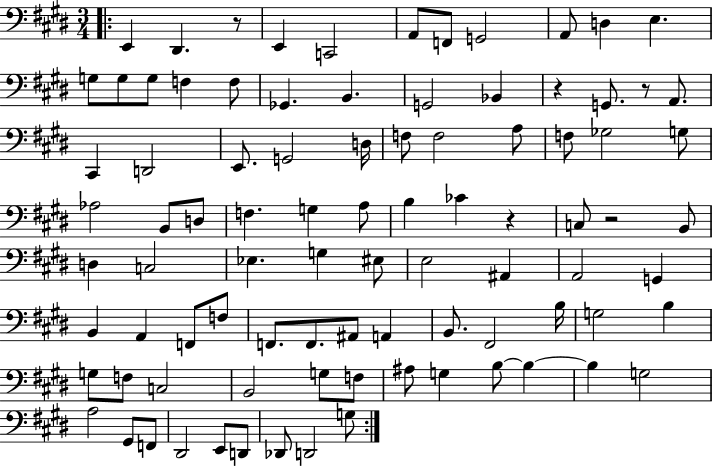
E2/q D#2/q. R/e E2/q C2/h A2/e F2/e G2/h A2/e D3/q E3/q. G3/e G3/e G3/e F3/q F3/e Gb2/q. B2/q. G2/h Bb2/q R/q G2/e. R/e A2/e. C#2/q D2/h E2/e. G2/h D3/s F3/e F3/h A3/e F3/e Gb3/h G3/e Ab3/h B2/e D3/e F3/q. G3/q A3/e B3/q Cb4/q R/q C3/e R/h B2/e D3/q C3/h Eb3/q. G3/q E#3/e E3/h A#2/q A2/h G2/q B2/q A2/q F2/e F3/e F2/e. F2/e. A#2/e A2/q B2/e. F#2/h B3/s G3/h B3/q G3/e F3/e C3/h B2/h G3/e F3/e A#3/e G3/q B3/e B3/q B3/q G3/h A3/h G#2/e F2/e D#2/h E2/e D2/e Db2/e D2/h G3/e